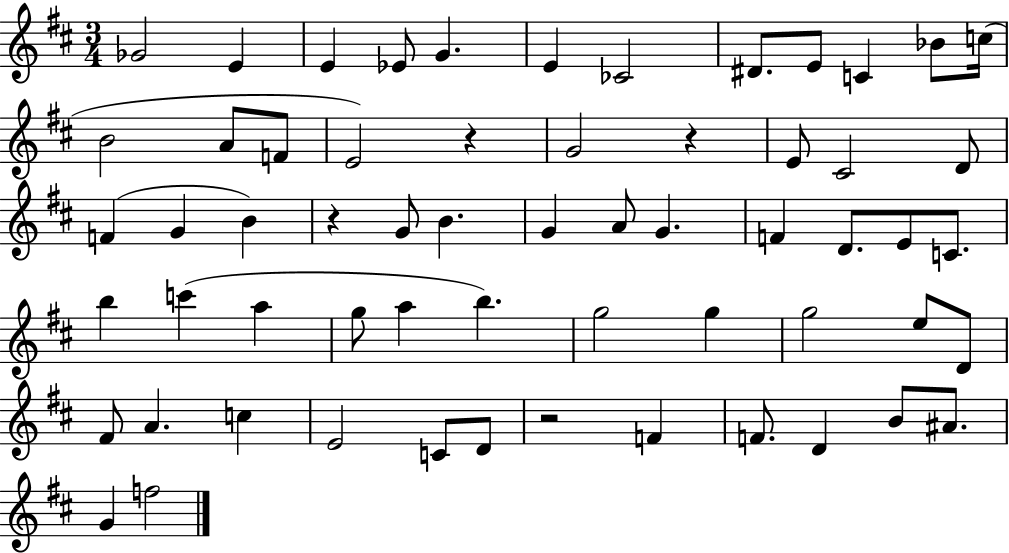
Gb4/h E4/q E4/q Eb4/e G4/q. E4/q Cb4/h D#4/e. E4/e C4/q Bb4/e C5/s B4/h A4/e F4/e E4/h R/q G4/h R/q E4/e C#4/h D4/e F4/q G4/q B4/q R/q G4/e B4/q. G4/q A4/e G4/q. F4/q D4/e. E4/e C4/e. B5/q C6/q A5/q G5/e A5/q B5/q. G5/h G5/q G5/h E5/e D4/e F#4/e A4/q. C5/q E4/h C4/e D4/e R/h F4/q F4/e. D4/q B4/e A#4/e. G4/q F5/h